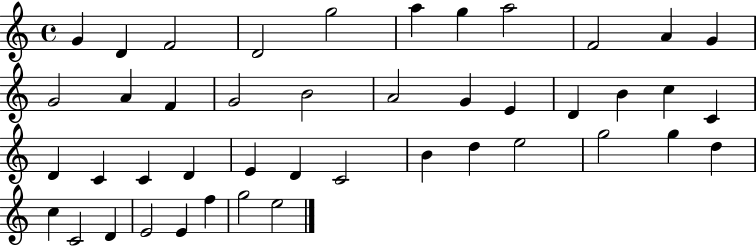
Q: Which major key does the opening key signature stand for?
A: C major